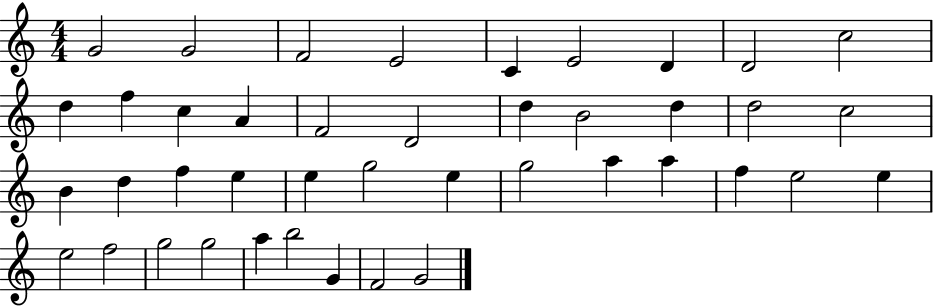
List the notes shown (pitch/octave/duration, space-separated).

G4/h G4/h F4/h E4/h C4/q E4/h D4/q D4/h C5/h D5/q F5/q C5/q A4/q F4/h D4/h D5/q B4/h D5/q D5/h C5/h B4/q D5/q F5/q E5/q E5/q G5/h E5/q G5/h A5/q A5/q F5/q E5/h E5/q E5/h F5/h G5/h G5/h A5/q B5/h G4/q F4/h G4/h